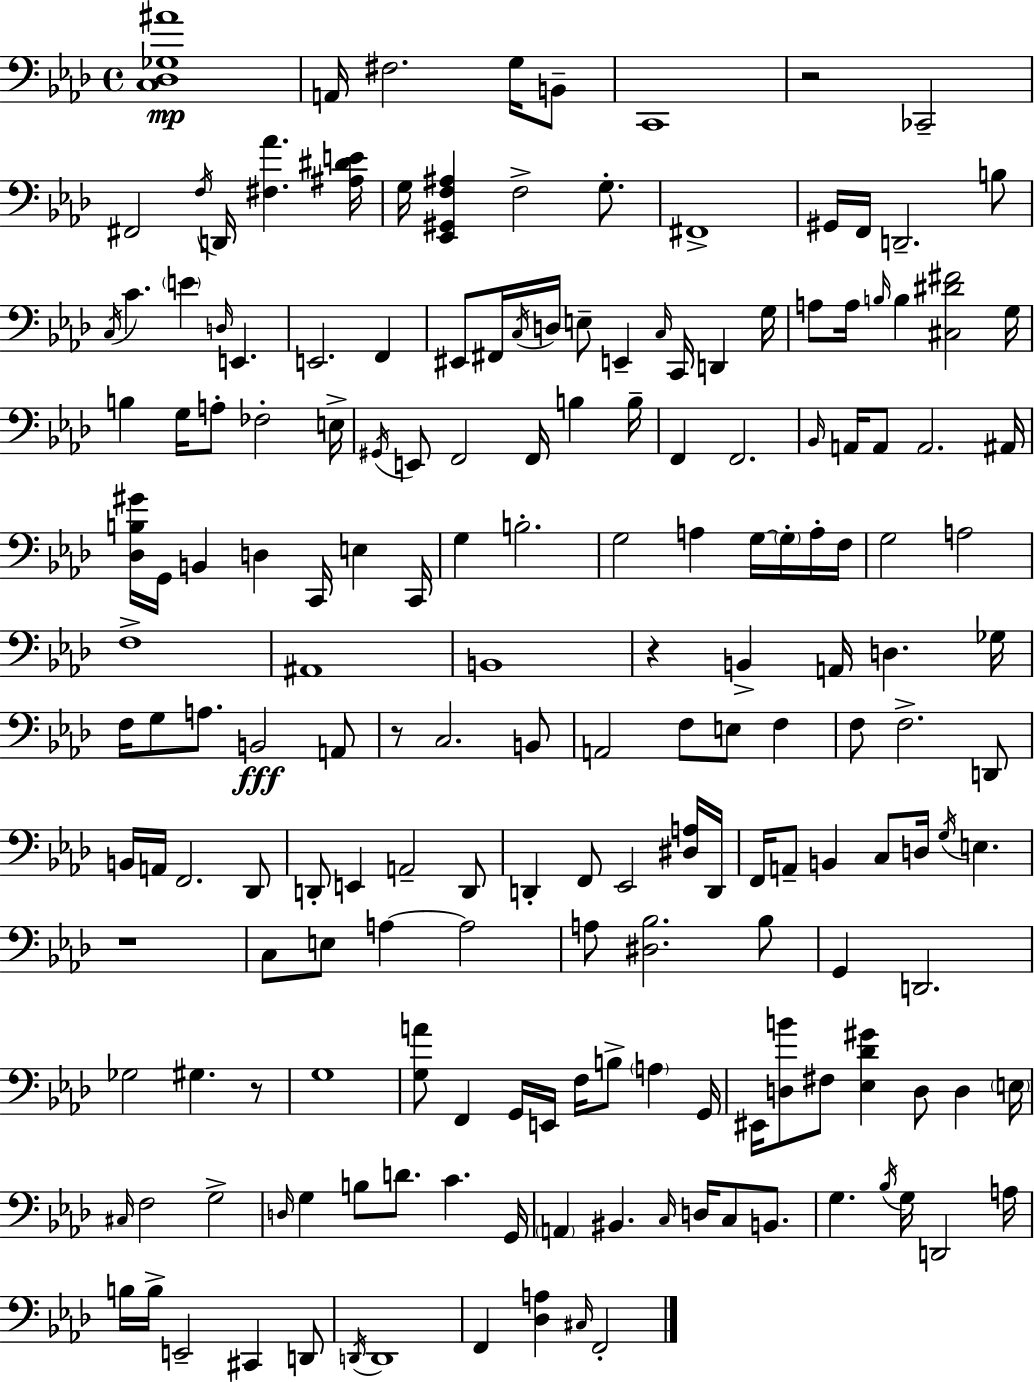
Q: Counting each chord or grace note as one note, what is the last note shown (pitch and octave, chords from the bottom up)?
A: F2